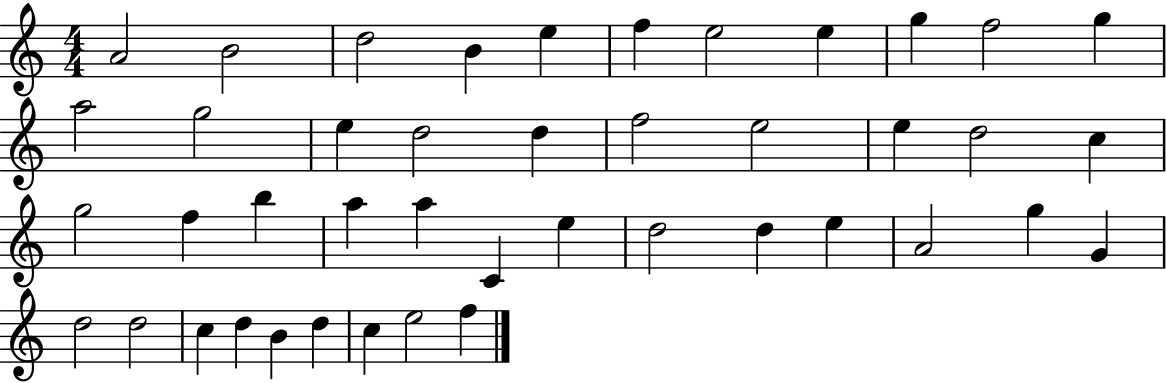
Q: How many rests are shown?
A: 0